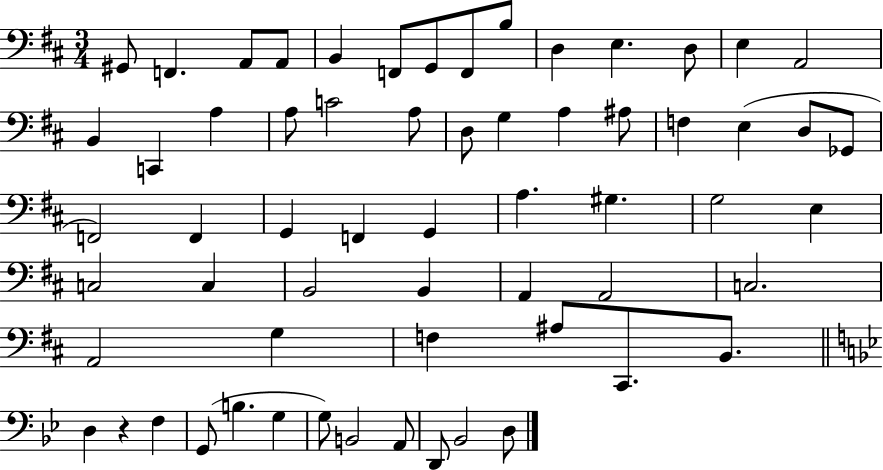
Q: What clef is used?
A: bass